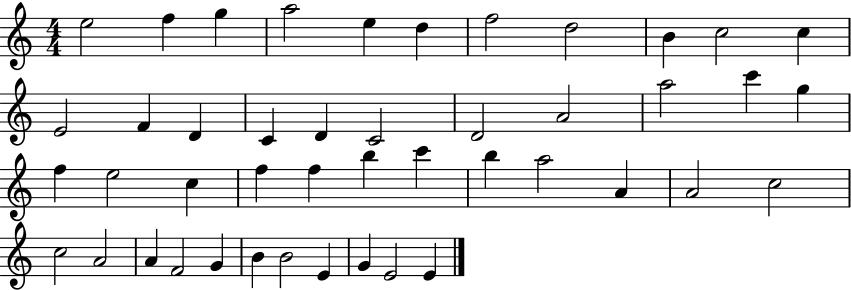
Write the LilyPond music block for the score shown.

{
  \clef treble
  \numericTimeSignature
  \time 4/4
  \key c \major
  e''2 f''4 g''4 | a''2 e''4 d''4 | f''2 d''2 | b'4 c''2 c''4 | \break e'2 f'4 d'4 | c'4 d'4 c'2 | d'2 a'2 | a''2 c'''4 g''4 | \break f''4 e''2 c''4 | f''4 f''4 b''4 c'''4 | b''4 a''2 a'4 | a'2 c''2 | \break c''2 a'2 | a'4 f'2 g'4 | b'4 b'2 e'4 | g'4 e'2 e'4 | \break \bar "|."
}